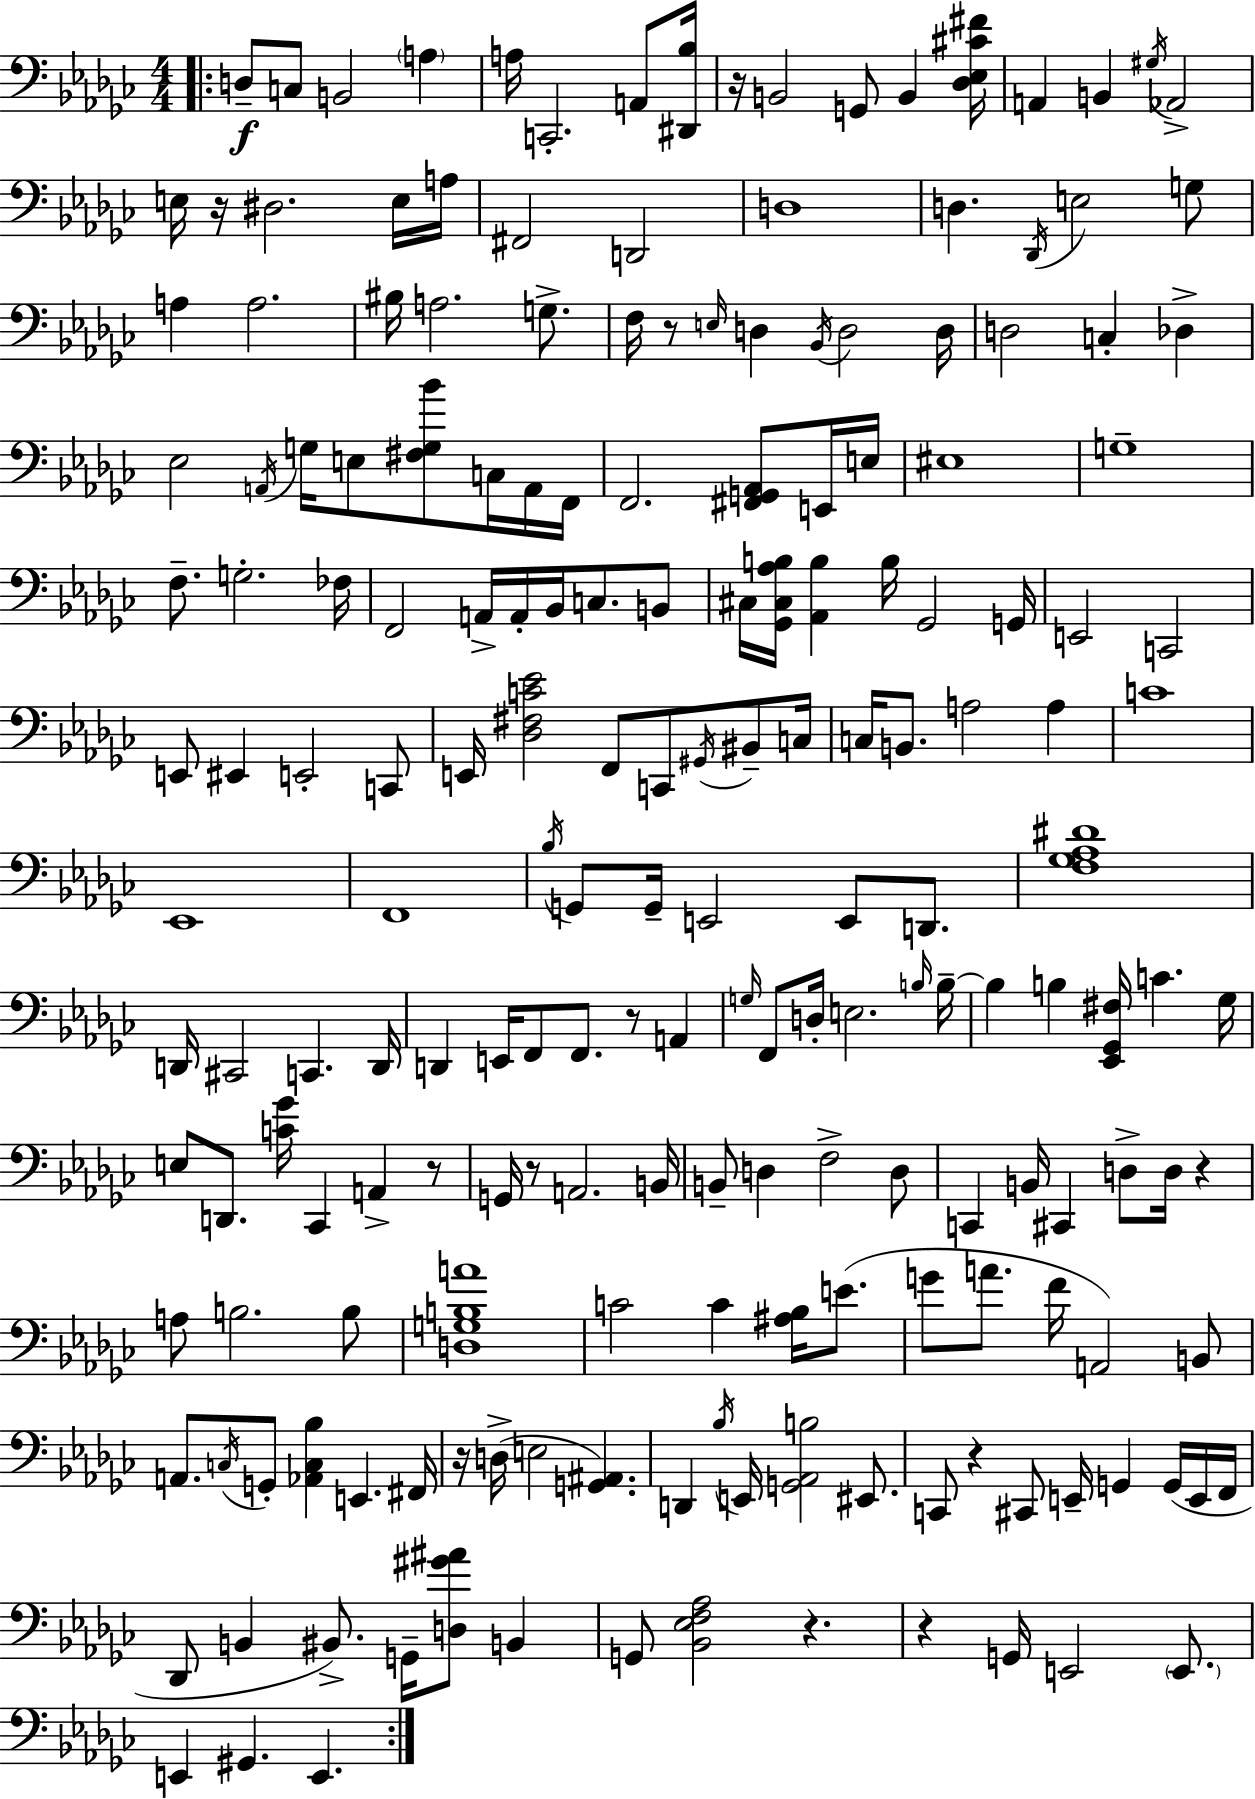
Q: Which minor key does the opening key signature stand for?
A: Eb minor